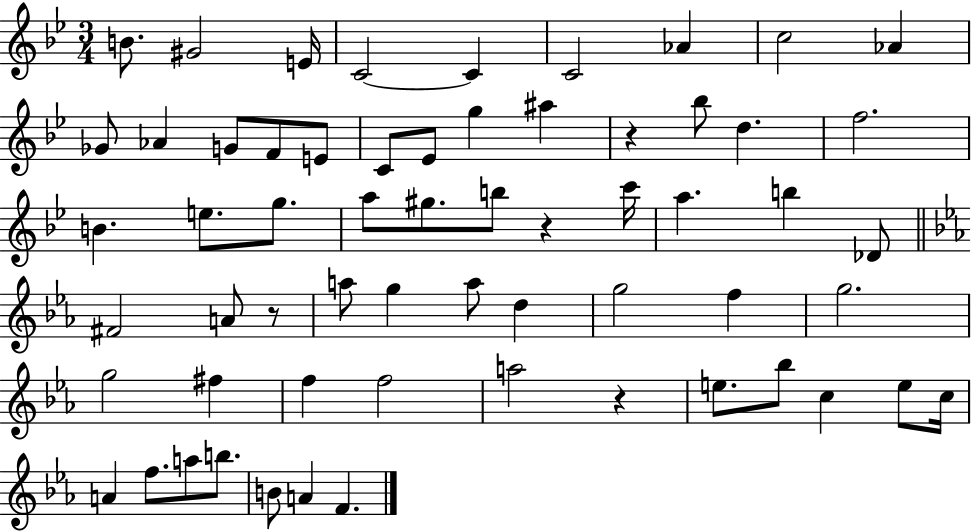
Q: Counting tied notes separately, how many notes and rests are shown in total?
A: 61